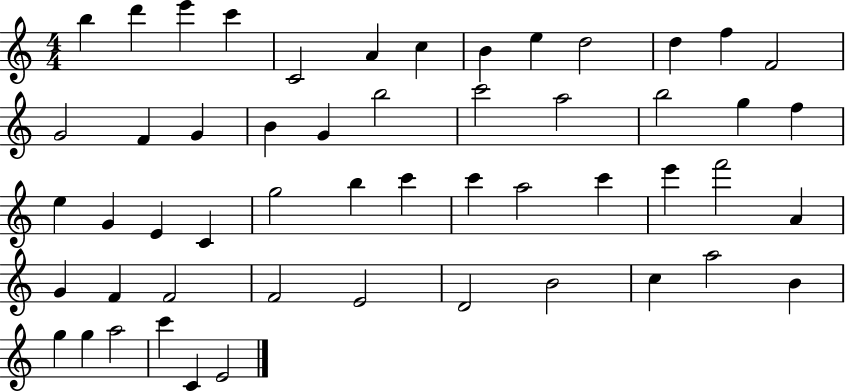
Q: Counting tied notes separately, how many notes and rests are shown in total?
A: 53